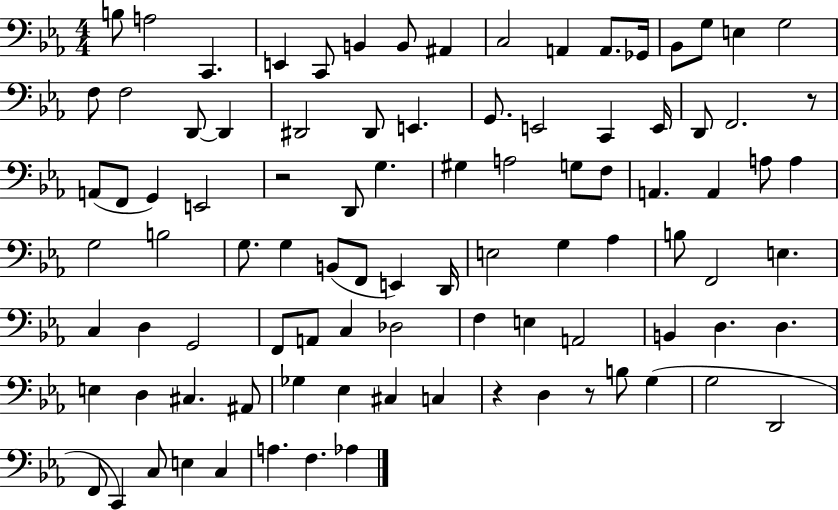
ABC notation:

X:1
T:
M:4/4
L:1/8
K:Eb clef=bass
=B, =A,4 C,,3 | =E,,2 C,, =B,,2 =B,, ^A,,2 | C,4 =A,,2 =A,,3/2 _G,,/2 | B,, G, =E,2 G,4 |
F, F,4 D,,- D,,2 | ^D,,4 ^D,, =E,,3 | G,,3/2 =E,,4 C,,2 =E,,/2 | D,, F,,6 z |
(=A,, F,, G,,2) =E,,4 | z4 D,, G,3 | ^G,2 =A,4 =G, F, | =A,,3 =A,,2 =A, =A,2 |
G,4 =B,4 | G,3/2 G,2 (=B,, F,, =E,,2) D,,/2 | =E,4 G,2 A,2 | =B, F,,4 =E,3 |
C,2 D,2 G,,4 | F,, =A,, C,2 _D,4 | F,2 =E,2 =A,,4 | =B,,2 D,3 D,3 |
=E,2 D,2 ^C,3 ^A,, | _G,2 E,2 ^C,2 =C,2 | z2 D,2 z =B, (G,2 | G,4 D,,4 |
F,, C,,2) C, =E,2 C,2 | =A,3 F,3 _A,2 |]